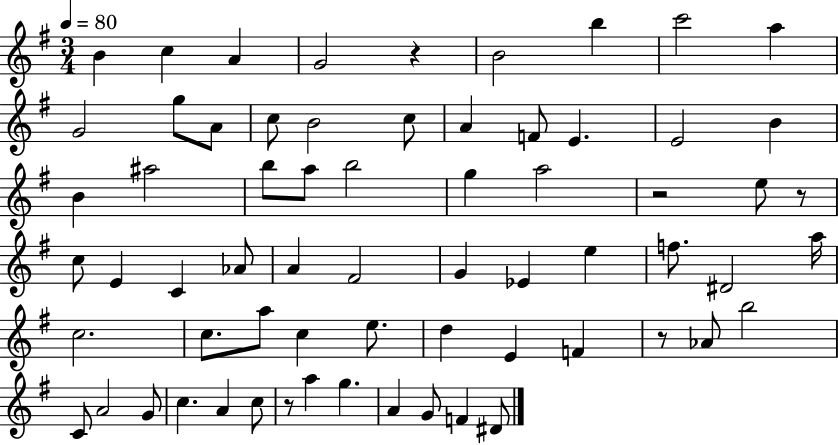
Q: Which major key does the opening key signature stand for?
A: G major